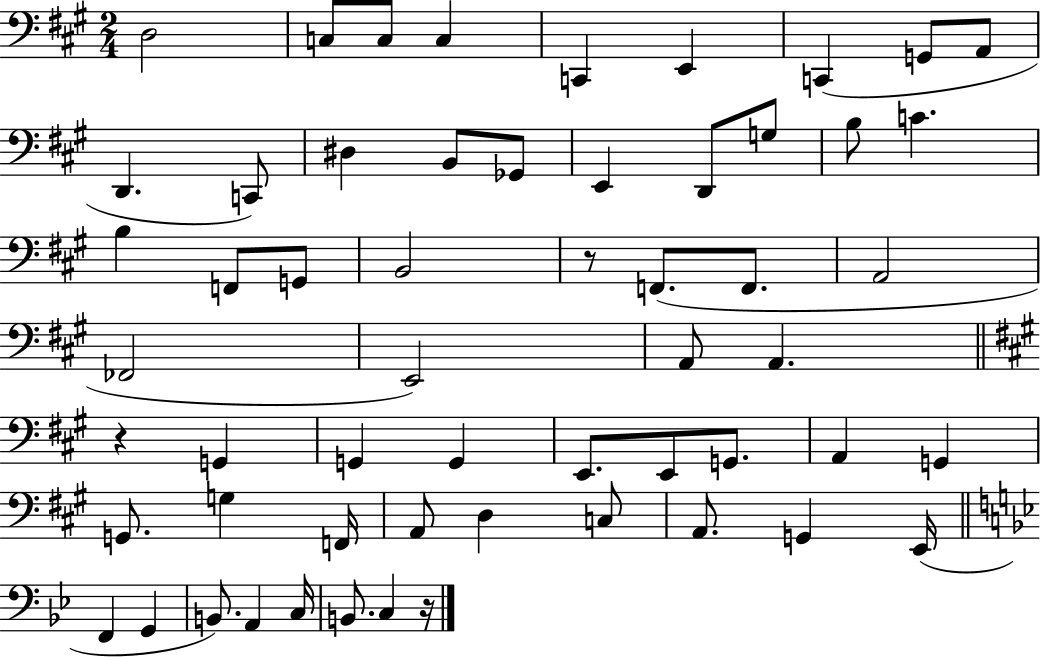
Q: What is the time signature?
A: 2/4